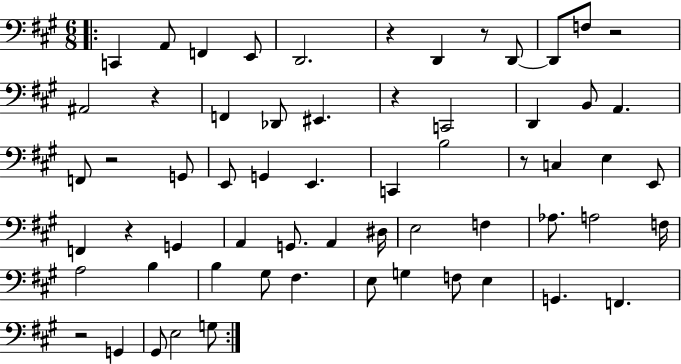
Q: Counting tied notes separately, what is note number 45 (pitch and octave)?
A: G3